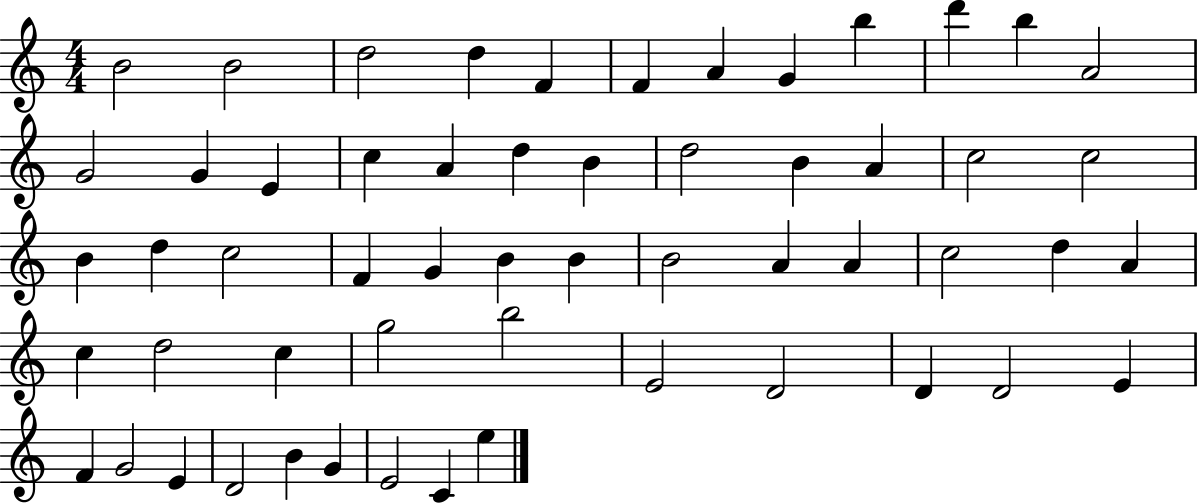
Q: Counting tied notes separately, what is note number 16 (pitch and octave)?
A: C5